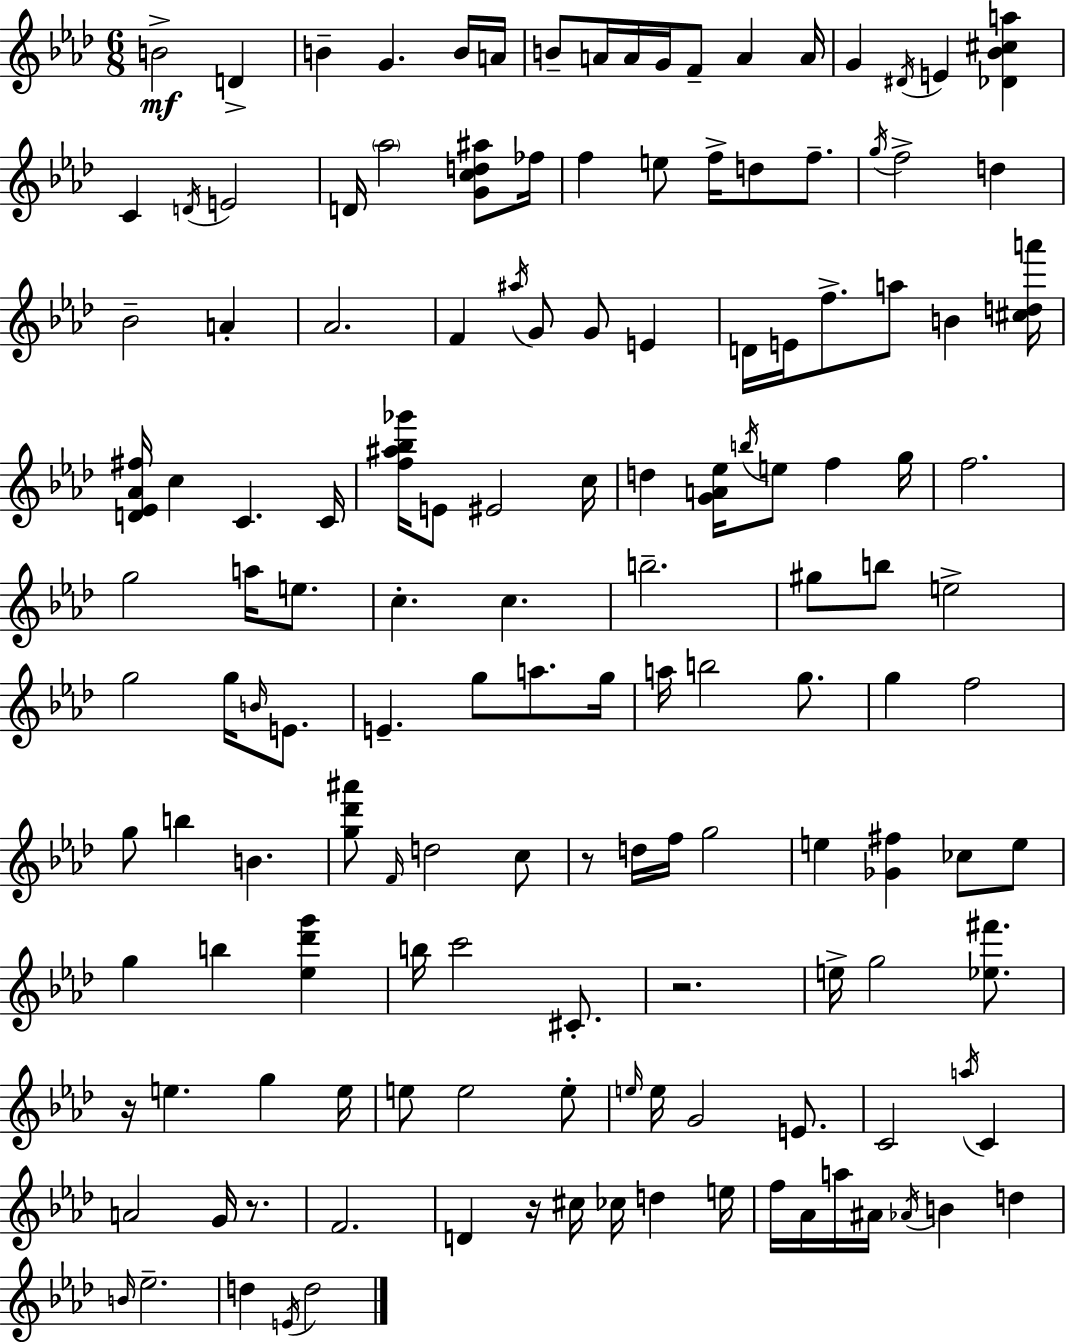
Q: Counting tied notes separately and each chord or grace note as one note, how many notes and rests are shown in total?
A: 144